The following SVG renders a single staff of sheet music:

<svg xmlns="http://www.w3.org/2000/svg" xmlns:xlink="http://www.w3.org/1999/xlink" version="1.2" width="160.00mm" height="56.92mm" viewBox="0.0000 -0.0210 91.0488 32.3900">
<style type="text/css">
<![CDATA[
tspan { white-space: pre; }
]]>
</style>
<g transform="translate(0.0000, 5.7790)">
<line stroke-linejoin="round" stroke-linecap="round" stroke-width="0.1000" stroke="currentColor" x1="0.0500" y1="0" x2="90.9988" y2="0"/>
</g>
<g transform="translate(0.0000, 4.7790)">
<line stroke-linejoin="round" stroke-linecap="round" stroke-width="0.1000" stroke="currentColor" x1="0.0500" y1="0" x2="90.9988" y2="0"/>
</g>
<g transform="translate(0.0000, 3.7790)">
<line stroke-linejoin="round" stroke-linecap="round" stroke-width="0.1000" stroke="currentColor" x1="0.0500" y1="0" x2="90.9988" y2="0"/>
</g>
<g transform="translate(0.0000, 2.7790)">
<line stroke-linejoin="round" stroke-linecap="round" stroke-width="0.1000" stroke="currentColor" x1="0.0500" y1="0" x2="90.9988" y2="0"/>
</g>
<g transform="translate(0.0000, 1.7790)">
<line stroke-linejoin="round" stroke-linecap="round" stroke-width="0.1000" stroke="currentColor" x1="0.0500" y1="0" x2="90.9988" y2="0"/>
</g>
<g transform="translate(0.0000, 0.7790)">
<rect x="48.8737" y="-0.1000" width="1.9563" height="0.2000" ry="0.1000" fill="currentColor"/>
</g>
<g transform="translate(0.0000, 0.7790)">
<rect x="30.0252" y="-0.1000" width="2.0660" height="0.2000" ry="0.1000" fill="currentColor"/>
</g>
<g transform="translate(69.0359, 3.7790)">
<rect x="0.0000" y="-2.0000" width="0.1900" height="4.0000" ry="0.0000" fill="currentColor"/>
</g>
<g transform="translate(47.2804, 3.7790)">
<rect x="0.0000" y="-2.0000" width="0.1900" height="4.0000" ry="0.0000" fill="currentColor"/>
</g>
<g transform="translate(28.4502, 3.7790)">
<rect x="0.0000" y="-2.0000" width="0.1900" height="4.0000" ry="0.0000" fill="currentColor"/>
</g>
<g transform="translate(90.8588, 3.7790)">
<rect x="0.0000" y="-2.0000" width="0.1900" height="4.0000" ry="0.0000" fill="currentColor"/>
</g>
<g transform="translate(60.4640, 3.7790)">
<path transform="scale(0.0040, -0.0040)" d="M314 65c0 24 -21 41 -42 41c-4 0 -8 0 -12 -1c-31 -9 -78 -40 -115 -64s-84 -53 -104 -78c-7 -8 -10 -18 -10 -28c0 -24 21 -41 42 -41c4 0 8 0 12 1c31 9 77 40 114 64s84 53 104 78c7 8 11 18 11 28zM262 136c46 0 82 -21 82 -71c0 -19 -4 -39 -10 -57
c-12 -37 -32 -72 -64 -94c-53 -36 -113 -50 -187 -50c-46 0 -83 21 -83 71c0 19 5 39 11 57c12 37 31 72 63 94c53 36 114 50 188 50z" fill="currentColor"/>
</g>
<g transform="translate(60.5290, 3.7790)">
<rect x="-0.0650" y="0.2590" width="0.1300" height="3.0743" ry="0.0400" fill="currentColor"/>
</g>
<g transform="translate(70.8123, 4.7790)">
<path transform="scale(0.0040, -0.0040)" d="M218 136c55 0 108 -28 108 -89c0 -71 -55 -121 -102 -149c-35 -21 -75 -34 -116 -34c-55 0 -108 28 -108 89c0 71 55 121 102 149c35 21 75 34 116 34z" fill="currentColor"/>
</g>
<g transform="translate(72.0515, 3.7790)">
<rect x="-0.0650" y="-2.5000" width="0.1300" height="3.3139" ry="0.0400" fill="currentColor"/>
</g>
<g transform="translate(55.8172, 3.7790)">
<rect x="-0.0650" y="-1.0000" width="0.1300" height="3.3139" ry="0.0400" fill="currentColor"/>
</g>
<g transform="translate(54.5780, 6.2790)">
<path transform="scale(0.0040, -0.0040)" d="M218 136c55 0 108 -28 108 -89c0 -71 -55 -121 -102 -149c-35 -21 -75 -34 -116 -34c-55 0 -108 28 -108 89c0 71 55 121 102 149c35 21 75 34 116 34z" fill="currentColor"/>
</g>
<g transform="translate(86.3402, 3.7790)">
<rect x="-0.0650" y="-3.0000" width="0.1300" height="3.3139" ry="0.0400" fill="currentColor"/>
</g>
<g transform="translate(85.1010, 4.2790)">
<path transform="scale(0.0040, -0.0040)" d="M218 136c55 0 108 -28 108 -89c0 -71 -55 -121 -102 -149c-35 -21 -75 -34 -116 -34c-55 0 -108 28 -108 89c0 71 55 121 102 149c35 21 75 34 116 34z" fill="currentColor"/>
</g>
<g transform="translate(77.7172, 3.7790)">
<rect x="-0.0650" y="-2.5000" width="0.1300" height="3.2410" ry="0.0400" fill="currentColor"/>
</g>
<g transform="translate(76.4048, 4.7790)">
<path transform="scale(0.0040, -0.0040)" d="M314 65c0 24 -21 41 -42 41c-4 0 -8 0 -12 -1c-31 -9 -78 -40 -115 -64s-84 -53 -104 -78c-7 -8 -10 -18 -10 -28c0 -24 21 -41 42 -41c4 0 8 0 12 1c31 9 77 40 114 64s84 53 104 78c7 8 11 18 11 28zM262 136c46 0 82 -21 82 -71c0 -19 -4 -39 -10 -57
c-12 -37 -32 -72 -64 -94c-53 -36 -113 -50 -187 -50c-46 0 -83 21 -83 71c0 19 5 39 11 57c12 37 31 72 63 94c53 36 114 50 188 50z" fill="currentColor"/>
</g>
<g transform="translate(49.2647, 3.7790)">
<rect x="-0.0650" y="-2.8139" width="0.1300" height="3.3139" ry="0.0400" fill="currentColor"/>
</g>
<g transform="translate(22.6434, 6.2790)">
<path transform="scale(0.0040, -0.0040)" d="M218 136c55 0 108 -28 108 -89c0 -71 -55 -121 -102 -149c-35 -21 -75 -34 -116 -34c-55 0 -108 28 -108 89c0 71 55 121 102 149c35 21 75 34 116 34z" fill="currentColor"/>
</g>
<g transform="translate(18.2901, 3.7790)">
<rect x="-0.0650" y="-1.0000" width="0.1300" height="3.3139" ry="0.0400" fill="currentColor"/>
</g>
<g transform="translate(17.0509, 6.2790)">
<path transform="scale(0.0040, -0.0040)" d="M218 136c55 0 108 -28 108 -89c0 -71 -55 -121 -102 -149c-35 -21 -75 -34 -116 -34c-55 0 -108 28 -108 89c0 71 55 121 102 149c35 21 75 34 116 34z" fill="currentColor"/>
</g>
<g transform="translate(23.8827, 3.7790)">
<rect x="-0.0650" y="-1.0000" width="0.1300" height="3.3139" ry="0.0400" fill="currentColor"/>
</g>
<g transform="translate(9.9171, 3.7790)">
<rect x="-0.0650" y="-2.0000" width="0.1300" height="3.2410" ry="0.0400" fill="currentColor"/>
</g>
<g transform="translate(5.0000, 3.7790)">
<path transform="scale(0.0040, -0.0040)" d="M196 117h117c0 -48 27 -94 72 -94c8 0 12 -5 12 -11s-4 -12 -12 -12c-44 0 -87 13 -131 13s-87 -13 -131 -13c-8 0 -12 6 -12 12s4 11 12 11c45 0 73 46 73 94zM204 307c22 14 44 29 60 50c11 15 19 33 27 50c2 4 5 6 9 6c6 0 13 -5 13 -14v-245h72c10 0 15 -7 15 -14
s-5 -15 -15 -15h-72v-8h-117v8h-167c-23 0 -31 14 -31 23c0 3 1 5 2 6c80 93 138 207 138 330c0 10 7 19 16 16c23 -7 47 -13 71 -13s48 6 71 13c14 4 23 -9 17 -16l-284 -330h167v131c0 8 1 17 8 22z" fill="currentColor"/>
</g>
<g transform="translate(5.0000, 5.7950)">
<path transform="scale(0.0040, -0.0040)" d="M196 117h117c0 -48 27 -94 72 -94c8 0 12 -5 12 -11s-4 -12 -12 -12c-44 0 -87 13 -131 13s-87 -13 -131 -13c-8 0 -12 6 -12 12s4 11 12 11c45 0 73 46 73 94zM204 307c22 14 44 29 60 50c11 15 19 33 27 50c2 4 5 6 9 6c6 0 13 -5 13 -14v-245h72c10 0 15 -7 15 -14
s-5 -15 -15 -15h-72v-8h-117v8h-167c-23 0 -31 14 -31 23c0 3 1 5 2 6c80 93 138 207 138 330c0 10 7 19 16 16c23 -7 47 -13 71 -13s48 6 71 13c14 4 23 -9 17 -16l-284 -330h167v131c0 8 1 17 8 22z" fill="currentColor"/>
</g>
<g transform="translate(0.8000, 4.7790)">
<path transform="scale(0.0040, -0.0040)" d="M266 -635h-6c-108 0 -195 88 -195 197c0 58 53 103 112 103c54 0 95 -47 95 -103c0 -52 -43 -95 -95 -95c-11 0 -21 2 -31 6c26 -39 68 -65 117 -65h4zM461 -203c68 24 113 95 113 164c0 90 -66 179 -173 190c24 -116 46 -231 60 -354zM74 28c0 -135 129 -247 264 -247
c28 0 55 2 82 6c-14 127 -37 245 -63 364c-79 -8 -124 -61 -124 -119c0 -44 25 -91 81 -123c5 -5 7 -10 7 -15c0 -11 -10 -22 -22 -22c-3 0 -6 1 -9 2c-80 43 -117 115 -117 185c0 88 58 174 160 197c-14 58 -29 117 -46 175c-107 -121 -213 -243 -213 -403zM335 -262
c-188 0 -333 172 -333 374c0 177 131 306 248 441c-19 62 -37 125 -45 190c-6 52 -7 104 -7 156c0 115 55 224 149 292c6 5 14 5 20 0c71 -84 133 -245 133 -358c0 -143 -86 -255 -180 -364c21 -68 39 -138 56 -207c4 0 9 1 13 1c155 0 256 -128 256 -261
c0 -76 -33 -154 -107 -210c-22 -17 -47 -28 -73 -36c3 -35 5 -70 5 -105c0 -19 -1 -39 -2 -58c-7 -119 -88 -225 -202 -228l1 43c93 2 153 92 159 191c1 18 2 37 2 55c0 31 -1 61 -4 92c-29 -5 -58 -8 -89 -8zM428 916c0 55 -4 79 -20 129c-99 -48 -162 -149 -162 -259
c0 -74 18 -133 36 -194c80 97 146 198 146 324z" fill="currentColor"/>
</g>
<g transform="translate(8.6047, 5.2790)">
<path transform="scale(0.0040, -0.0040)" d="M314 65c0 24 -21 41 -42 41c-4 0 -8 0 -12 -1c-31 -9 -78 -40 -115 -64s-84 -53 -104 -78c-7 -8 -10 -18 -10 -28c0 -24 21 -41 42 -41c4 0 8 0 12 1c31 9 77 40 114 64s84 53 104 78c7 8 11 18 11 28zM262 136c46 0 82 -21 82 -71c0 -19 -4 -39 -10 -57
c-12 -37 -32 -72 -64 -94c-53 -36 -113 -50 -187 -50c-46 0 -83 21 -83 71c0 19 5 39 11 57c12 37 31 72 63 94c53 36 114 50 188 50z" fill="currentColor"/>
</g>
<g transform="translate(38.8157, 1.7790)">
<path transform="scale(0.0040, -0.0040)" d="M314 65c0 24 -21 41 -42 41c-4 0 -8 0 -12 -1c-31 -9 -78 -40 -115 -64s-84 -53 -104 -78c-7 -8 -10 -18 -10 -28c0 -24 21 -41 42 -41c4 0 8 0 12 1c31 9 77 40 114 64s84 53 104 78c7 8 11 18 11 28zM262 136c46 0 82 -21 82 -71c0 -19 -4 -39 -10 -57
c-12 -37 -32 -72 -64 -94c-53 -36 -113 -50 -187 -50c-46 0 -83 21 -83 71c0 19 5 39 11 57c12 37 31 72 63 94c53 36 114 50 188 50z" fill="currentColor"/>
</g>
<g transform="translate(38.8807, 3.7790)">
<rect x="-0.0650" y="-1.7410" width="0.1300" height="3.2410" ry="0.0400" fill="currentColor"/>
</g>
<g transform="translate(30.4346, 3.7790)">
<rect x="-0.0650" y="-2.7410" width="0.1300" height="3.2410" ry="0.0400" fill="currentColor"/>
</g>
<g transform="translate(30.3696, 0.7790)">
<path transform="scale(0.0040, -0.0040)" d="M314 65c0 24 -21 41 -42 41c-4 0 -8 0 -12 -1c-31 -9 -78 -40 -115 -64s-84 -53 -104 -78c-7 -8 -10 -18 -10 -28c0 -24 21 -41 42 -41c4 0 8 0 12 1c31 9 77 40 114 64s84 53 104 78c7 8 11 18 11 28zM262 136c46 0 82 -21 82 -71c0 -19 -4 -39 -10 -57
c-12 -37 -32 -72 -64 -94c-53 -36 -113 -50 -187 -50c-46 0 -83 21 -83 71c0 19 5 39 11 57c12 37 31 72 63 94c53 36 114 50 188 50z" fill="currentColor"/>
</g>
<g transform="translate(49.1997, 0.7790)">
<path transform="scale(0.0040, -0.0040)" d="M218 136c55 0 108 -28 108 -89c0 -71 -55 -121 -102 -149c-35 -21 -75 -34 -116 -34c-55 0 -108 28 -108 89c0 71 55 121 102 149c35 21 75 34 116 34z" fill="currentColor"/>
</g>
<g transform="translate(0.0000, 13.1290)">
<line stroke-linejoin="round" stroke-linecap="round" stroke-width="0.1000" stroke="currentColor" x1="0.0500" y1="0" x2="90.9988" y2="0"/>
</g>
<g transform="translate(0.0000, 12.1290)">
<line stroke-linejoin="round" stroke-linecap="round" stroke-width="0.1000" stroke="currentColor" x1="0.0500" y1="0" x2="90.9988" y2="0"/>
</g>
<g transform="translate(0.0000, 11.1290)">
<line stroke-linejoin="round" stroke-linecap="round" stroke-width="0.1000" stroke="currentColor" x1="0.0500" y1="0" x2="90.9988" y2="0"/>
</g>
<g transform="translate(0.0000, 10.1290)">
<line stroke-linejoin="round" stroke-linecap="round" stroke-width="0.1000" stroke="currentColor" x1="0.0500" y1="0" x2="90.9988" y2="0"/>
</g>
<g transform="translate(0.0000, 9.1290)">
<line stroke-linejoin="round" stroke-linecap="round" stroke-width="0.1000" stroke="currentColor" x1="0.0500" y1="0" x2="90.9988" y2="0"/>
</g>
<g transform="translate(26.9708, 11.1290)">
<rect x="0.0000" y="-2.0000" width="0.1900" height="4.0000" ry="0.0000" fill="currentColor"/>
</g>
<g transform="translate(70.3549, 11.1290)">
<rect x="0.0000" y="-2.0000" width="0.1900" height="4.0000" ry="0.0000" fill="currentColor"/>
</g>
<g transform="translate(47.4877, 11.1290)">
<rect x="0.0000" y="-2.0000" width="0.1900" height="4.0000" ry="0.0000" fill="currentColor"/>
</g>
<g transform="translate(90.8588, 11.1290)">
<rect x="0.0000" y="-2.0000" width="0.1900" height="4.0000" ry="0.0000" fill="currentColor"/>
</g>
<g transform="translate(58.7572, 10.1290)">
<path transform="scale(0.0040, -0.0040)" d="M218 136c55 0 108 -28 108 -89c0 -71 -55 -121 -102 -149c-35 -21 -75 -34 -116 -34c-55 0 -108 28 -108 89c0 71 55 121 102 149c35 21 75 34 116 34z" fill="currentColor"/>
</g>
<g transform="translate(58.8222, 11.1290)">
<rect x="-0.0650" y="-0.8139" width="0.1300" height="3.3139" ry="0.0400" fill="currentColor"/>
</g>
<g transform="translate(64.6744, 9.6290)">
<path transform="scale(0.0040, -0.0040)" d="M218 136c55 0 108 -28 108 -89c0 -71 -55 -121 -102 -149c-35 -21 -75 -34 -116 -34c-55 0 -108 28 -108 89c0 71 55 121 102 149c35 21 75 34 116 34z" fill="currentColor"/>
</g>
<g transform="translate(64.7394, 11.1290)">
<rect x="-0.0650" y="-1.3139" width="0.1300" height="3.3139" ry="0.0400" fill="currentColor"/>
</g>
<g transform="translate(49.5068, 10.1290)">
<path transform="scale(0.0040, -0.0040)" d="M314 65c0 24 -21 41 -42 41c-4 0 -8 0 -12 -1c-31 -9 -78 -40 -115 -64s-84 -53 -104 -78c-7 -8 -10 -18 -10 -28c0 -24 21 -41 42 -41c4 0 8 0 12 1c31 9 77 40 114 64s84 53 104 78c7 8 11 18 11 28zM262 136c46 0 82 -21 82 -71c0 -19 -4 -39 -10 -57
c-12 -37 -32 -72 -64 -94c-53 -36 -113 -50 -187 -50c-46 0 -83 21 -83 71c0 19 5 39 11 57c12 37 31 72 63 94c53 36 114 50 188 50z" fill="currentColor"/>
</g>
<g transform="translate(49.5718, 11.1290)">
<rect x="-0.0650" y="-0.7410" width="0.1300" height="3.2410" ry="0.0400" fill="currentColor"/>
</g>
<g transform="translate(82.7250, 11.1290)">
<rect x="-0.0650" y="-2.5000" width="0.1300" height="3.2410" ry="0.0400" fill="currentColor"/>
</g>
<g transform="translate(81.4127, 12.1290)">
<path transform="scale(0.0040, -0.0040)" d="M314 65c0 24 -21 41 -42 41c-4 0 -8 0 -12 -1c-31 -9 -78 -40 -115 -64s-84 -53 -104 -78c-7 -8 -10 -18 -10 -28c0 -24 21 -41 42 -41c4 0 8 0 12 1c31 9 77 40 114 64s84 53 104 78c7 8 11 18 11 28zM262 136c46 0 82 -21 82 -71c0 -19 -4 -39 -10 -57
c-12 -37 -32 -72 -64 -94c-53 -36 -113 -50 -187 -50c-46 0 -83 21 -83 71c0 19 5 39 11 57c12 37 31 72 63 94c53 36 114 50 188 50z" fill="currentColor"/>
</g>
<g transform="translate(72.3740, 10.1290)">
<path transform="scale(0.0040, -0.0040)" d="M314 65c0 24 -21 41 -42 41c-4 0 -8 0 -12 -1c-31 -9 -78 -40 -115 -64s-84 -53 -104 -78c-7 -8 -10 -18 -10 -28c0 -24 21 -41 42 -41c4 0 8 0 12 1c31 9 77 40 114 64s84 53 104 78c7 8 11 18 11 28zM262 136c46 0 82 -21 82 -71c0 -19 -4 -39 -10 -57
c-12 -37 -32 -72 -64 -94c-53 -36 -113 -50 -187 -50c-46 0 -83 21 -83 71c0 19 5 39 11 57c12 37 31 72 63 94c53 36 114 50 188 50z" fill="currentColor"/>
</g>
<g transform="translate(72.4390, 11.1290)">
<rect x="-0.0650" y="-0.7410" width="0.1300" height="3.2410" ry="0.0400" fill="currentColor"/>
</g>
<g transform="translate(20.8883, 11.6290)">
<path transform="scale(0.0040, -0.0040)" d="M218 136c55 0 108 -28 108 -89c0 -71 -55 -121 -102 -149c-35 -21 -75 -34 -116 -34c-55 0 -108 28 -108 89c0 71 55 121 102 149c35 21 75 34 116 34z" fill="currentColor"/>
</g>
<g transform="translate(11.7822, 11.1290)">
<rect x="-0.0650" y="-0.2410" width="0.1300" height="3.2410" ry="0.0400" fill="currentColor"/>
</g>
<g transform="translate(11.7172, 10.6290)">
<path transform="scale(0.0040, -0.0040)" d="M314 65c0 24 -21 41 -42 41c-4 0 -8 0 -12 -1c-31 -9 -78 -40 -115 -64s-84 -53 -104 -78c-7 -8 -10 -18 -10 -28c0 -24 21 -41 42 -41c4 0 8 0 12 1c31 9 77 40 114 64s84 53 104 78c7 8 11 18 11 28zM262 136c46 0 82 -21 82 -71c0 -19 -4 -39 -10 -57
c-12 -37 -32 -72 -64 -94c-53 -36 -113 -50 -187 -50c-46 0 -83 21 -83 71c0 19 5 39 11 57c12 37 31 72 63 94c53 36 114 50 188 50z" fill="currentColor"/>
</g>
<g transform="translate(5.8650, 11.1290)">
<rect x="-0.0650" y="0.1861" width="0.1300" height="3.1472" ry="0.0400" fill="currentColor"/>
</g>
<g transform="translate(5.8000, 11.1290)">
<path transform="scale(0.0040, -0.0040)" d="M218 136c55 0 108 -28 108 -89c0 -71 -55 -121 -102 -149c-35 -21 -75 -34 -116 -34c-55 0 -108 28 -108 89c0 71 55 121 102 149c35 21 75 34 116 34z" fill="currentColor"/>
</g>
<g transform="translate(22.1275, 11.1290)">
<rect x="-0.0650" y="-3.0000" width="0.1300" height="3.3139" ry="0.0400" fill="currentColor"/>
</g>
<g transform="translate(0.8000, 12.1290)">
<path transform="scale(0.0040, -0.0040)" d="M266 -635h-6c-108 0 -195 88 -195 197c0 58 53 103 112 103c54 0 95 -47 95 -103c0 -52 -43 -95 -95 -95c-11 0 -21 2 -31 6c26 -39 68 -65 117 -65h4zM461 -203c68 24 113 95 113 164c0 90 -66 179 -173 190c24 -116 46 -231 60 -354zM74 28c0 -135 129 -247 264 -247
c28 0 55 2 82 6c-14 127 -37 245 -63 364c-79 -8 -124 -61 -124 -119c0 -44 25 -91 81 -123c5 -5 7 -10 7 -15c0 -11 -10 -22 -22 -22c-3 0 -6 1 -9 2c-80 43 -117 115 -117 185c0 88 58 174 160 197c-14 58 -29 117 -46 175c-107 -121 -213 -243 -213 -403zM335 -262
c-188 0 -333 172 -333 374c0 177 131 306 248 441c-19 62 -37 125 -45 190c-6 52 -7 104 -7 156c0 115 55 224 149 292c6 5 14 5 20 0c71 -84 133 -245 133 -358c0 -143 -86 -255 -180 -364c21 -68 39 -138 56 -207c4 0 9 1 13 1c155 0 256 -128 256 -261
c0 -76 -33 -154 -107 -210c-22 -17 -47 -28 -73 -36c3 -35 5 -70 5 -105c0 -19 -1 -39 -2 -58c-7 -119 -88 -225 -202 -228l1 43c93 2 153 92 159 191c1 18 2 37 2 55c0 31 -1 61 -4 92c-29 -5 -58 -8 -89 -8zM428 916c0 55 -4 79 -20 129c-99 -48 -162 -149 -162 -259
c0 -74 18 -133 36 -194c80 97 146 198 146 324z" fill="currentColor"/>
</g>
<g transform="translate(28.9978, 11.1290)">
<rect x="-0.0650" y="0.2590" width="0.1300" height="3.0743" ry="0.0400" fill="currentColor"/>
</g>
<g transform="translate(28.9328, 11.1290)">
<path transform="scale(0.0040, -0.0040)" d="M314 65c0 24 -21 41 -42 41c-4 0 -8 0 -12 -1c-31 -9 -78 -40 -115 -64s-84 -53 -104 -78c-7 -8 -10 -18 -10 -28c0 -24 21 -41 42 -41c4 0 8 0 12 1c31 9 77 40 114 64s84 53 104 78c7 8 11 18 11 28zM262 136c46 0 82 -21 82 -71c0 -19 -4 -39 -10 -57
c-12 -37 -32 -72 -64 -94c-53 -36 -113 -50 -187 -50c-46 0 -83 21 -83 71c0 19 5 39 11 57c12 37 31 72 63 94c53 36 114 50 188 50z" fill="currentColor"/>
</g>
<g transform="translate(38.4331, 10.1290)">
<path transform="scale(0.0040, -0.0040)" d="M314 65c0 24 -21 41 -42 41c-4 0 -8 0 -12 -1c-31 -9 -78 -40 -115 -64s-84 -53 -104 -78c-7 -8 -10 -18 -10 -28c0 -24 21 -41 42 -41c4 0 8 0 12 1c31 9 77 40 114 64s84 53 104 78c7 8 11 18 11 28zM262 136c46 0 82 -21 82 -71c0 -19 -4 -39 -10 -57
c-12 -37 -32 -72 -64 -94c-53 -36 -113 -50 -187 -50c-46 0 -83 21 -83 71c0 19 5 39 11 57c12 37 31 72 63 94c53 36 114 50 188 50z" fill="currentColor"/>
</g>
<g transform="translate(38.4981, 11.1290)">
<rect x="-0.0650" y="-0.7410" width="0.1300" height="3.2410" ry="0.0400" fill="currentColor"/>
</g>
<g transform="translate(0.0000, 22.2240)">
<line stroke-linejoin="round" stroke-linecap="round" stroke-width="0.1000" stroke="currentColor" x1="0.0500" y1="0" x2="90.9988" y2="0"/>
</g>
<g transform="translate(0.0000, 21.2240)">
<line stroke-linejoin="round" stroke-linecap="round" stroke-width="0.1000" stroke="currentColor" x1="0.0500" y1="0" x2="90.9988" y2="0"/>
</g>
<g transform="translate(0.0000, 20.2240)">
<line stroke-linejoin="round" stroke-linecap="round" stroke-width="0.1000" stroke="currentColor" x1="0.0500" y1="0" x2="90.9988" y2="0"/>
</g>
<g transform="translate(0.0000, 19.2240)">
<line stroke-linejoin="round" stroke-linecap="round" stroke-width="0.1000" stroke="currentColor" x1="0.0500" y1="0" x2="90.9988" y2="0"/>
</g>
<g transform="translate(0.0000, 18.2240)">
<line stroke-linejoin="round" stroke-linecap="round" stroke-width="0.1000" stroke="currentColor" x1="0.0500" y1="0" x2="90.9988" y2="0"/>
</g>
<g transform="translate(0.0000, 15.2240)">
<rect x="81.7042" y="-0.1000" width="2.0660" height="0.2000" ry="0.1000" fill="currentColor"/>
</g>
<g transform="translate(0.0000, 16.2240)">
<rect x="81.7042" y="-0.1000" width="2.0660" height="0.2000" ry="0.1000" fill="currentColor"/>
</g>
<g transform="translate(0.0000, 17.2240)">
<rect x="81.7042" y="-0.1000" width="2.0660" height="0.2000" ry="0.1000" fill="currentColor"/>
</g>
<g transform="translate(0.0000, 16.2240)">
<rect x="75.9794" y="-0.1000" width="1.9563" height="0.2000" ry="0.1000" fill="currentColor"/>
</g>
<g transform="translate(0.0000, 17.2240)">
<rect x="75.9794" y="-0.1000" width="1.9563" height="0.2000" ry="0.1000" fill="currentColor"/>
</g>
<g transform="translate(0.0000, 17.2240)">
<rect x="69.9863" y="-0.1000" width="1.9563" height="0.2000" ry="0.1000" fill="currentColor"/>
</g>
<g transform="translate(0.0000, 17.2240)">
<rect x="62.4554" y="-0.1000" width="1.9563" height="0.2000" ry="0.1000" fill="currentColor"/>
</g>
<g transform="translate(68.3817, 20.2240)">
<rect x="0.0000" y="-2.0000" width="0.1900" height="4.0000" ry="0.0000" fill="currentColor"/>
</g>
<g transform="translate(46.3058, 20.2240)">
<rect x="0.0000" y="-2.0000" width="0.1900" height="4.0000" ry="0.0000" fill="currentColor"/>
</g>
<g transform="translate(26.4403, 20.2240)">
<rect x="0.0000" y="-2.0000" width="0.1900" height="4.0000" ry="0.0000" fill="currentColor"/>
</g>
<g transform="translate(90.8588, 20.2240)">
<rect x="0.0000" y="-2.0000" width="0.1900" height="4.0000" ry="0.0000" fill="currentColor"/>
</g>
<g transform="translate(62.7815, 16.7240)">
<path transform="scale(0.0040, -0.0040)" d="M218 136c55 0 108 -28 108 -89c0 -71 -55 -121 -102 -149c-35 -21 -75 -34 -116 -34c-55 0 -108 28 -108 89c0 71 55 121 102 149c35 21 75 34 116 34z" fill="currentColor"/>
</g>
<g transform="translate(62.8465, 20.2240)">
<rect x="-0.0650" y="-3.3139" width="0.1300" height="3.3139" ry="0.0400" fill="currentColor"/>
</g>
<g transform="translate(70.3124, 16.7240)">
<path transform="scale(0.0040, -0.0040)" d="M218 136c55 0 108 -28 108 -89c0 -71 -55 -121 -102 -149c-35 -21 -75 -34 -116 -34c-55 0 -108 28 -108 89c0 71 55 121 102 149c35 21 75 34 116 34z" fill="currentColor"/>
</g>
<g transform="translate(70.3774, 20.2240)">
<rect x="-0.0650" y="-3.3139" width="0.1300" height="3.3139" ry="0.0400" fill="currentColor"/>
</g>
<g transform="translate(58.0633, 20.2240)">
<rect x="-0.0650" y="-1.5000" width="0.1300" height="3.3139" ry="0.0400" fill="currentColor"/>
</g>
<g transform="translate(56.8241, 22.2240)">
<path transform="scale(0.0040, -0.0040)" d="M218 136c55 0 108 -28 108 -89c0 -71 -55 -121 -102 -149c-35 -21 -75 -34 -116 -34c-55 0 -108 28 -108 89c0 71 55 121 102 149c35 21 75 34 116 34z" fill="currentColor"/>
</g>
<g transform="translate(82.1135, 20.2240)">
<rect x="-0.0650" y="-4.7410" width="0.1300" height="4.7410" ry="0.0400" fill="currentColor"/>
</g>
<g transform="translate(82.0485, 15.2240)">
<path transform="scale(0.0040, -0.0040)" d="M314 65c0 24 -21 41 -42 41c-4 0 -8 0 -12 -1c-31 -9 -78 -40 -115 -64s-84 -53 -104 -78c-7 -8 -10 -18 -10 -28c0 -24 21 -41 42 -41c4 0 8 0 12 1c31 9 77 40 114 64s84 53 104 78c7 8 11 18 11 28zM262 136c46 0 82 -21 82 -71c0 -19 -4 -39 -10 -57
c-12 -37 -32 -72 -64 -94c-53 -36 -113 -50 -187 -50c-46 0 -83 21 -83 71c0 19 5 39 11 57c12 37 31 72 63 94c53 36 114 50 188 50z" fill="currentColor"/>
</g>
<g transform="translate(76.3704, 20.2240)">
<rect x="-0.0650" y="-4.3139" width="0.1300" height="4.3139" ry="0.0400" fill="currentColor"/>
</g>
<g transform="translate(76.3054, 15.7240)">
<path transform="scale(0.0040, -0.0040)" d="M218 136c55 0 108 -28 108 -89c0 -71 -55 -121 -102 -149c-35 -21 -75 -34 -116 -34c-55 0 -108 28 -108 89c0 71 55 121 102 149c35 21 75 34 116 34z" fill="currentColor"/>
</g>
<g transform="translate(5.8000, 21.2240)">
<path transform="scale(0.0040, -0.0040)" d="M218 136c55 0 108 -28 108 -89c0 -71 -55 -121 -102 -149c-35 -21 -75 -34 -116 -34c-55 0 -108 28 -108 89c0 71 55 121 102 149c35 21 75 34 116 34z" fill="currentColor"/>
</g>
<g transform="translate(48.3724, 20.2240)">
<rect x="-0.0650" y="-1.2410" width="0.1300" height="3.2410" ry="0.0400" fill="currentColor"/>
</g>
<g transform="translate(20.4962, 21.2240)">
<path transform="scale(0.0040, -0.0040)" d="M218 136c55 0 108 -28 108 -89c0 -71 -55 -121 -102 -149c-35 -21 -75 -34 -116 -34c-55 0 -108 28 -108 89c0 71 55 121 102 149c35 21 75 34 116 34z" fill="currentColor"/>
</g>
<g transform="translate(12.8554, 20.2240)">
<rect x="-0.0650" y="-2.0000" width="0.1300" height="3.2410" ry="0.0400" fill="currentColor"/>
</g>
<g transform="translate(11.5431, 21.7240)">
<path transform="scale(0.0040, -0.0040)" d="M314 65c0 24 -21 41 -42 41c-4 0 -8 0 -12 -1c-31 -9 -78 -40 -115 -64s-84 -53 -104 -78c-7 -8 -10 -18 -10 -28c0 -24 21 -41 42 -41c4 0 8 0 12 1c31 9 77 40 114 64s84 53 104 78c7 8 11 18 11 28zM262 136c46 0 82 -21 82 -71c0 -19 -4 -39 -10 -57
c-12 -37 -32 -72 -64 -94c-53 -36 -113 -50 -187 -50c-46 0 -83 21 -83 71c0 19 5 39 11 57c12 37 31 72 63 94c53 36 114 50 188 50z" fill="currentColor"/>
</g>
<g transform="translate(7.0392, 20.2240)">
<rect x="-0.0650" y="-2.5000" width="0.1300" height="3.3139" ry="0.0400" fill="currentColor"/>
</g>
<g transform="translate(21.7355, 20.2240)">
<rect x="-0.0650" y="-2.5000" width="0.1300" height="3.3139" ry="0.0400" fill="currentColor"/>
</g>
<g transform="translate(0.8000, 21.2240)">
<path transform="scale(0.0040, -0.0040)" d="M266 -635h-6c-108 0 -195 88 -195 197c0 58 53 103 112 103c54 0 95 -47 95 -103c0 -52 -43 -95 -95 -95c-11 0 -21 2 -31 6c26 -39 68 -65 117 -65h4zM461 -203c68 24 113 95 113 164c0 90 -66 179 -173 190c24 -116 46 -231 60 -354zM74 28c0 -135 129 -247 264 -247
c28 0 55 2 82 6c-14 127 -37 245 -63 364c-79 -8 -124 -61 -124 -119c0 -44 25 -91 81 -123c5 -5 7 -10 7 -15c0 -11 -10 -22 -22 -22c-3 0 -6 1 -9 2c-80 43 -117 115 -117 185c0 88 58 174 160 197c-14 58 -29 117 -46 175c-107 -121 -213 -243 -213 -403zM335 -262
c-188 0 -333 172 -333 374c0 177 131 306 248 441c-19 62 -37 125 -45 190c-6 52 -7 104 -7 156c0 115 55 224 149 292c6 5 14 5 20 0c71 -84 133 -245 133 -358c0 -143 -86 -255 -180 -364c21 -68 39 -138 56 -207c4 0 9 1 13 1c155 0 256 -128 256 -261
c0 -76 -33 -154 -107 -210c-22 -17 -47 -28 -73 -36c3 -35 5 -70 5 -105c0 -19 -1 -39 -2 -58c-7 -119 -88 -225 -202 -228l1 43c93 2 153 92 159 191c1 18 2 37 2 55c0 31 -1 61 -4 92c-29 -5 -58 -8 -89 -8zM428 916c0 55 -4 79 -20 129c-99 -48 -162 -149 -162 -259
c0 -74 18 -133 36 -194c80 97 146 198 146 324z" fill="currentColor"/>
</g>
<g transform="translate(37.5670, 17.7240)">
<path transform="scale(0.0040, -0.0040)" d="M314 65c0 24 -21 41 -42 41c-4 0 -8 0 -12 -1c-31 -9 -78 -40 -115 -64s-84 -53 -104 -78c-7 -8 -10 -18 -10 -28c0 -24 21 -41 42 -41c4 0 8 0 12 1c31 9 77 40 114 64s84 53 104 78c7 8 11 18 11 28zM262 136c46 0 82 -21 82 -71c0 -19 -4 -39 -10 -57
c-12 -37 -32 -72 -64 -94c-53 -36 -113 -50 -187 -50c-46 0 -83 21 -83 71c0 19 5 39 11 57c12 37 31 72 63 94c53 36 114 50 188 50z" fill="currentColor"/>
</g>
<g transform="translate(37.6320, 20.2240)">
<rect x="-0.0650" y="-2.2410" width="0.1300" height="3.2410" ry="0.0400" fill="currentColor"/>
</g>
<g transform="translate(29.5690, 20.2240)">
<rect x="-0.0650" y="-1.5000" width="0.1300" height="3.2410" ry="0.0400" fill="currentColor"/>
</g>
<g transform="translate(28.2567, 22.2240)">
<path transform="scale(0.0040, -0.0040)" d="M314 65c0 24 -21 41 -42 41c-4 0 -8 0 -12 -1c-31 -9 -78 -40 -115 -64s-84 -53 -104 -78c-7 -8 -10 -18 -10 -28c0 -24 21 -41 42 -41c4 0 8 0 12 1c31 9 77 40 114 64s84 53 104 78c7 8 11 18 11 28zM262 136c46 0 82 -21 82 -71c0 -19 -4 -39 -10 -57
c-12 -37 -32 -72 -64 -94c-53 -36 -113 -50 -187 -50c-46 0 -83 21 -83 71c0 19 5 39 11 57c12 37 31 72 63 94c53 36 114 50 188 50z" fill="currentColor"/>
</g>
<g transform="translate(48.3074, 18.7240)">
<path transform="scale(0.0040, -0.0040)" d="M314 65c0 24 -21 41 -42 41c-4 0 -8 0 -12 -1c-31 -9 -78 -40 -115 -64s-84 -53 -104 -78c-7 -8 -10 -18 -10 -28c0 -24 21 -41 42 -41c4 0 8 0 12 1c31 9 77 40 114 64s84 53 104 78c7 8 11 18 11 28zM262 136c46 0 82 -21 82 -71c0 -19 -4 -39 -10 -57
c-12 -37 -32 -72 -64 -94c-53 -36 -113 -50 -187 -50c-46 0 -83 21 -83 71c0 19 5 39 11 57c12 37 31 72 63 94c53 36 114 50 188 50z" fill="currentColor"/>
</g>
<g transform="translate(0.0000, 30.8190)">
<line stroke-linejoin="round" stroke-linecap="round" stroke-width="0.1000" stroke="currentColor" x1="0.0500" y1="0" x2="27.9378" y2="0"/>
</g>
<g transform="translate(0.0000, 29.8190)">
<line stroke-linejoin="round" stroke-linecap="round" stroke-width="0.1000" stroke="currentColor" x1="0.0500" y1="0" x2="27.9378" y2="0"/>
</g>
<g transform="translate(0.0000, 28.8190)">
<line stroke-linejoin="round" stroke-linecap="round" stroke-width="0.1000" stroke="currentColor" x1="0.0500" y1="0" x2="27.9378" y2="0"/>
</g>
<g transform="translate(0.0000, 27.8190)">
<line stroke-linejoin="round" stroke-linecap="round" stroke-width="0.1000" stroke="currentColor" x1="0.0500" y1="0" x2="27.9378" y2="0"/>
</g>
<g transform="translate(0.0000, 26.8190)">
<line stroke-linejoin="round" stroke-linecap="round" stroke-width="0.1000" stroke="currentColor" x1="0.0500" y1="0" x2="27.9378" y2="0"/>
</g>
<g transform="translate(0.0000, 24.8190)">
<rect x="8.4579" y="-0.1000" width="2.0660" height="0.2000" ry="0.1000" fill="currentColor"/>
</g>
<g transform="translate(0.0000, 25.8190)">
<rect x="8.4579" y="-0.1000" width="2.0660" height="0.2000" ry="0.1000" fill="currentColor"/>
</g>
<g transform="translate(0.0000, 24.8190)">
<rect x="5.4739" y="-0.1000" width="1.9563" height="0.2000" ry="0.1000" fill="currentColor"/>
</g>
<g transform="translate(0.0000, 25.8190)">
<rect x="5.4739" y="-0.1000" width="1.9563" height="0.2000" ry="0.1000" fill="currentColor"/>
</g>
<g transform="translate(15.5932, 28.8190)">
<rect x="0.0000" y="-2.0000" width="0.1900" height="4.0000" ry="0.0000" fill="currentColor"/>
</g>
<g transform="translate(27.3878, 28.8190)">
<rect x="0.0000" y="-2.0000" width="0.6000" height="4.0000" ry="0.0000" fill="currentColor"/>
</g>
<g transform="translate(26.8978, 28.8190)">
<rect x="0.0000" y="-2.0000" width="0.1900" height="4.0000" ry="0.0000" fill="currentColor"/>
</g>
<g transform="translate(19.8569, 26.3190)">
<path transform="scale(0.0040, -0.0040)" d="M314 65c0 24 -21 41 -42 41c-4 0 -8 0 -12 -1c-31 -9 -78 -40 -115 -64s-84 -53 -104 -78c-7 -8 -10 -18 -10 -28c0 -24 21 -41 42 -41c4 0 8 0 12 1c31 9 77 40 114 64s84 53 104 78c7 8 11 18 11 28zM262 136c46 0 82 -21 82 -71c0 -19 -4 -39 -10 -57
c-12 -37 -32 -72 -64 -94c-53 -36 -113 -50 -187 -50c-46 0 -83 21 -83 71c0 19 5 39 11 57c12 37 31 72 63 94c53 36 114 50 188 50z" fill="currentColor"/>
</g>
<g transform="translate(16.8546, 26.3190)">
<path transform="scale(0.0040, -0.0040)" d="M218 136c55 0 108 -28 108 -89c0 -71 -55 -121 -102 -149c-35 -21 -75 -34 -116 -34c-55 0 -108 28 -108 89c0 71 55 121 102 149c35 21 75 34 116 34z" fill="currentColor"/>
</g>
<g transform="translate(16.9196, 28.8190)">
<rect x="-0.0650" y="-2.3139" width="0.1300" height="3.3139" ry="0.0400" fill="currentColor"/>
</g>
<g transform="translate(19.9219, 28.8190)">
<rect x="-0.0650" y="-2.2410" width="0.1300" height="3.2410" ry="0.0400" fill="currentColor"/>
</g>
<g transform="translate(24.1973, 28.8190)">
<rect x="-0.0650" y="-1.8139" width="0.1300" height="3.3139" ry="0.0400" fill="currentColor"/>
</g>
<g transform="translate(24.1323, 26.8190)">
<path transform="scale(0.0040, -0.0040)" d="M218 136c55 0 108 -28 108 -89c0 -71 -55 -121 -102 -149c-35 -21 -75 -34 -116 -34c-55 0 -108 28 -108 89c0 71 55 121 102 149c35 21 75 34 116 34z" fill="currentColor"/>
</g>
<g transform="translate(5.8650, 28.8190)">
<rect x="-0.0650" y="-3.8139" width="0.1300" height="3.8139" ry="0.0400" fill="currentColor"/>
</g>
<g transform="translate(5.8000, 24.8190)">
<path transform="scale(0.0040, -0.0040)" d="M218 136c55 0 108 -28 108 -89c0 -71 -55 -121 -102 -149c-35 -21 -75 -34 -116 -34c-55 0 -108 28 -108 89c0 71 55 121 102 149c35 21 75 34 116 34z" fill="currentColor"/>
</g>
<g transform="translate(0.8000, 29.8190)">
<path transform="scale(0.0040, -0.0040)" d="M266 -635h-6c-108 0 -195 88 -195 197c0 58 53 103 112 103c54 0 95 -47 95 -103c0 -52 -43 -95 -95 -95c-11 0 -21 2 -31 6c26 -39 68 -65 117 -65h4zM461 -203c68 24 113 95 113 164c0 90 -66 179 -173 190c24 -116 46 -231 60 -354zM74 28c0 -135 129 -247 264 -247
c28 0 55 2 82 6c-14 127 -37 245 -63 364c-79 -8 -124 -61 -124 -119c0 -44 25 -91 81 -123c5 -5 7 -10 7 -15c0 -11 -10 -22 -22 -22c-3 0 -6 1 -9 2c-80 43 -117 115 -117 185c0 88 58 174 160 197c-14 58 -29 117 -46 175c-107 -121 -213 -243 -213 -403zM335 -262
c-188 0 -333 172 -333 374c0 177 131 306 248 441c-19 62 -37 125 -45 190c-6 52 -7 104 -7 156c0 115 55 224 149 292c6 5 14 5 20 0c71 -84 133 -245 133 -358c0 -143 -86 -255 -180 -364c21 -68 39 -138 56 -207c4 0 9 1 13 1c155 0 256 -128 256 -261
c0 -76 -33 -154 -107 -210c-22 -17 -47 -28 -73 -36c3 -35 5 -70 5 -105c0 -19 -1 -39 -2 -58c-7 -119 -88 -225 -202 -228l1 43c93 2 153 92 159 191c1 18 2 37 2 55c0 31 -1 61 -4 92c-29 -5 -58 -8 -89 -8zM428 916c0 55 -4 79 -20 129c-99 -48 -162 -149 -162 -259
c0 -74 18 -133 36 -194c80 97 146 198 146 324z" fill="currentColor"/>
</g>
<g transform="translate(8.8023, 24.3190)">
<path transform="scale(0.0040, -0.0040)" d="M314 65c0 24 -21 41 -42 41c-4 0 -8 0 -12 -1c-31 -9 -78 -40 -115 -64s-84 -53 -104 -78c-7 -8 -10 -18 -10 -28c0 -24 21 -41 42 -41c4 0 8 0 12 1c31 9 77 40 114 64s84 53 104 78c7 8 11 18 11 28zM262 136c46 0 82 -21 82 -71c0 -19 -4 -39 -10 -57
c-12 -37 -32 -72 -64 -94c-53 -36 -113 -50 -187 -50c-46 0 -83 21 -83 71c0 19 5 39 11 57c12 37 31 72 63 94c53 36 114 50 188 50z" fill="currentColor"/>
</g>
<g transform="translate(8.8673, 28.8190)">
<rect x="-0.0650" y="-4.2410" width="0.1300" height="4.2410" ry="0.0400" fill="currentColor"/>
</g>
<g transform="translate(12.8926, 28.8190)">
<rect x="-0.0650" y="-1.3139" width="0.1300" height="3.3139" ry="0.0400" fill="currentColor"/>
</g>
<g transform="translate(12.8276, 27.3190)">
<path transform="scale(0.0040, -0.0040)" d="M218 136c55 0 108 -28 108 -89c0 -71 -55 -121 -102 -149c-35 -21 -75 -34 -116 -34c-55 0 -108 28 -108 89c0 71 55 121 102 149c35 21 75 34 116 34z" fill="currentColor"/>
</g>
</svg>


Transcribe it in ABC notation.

X:1
T:
M:4/4
L:1/8
K:C
F4 D2 D2 | a4 f4 | a2 D2 B4 | G2 G4 A2 |
B2 c4 A2 | B4 d4 | d4 d2 e2 | d4 G4 |
G2 F4 G2 | E4 g4 | e4 E2 b2 | b2 d'2 e'4 |
c'2 d'4 e2 | g2 g4 f2 |]